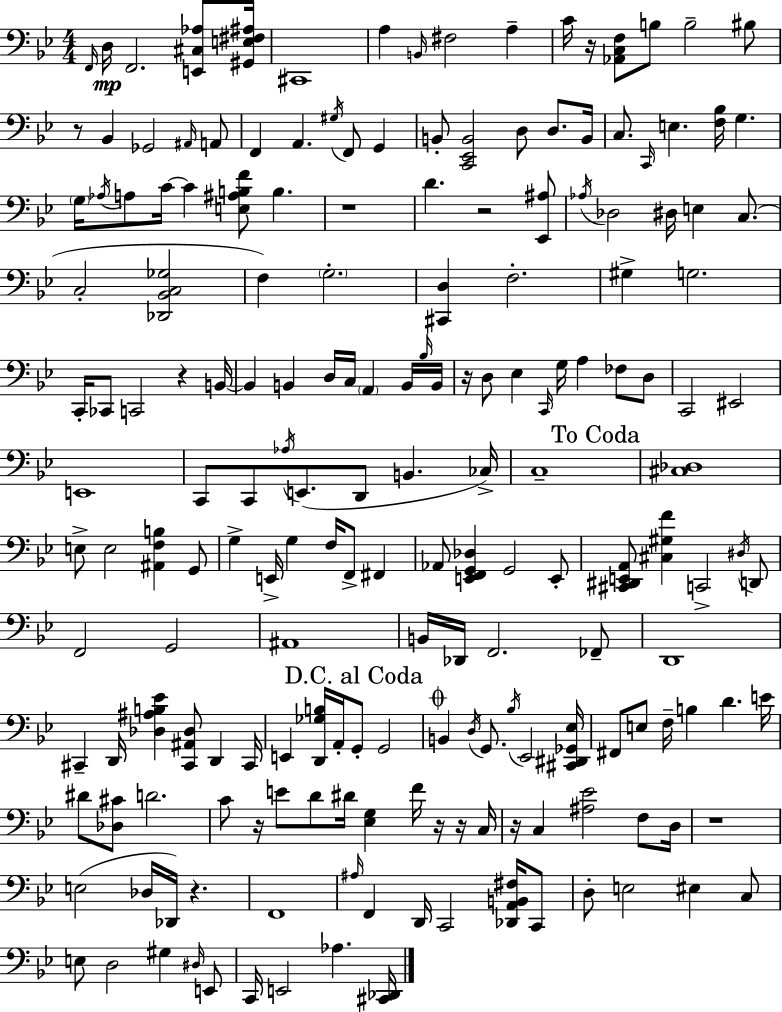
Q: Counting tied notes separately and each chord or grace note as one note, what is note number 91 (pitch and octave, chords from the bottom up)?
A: G2